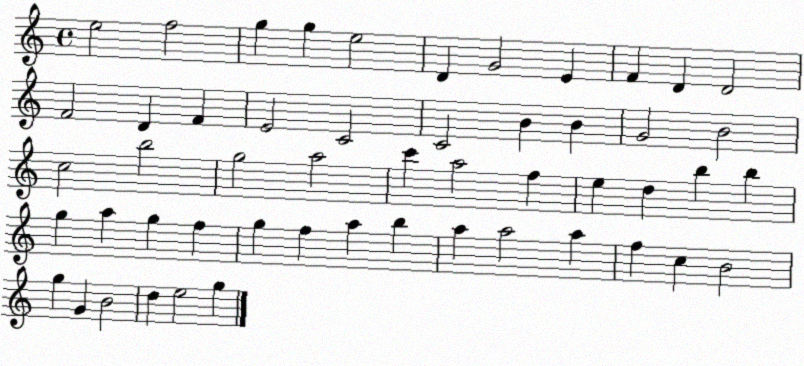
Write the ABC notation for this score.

X:1
T:
M:C
L:1/8
K:C
e4 f4 | g2 g2 e4 | D2 G4 E2 | F2 D2 D4 |
F4 D2 F2 | E4 C4 | C4 B2 B2 | G4 B4 |
c4 b4 | g4 a4 | c'2 a4 f2 | e2 d2 b2 b2 |
g2 a2 g2 f2 | g2 f2 a2 b2 | a2 a4 a2 | f2 c2 B4 |
g2 G2 B4 | d2 e4 g2 |]